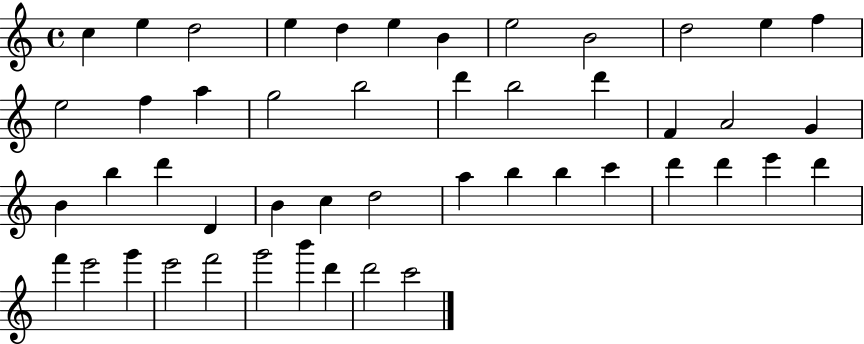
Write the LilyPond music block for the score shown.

{
  \clef treble
  \time 4/4
  \defaultTimeSignature
  \key c \major
  c''4 e''4 d''2 | e''4 d''4 e''4 b'4 | e''2 b'2 | d''2 e''4 f''4 | \break e''2 f''4 a''4 | g''2 b''2 | d'''4 b''2 d'''4 | f'4 a'2 g'4 | \break b'4 b''4 d'''4 d'4 | b'4 c''4 d''2 | a''4 b''4 b''4 c'''4 | d'''4 d'''4 e'''4 d'''4 | \break f'''4 e'''2 g'''4 | e'''2 f'''2 | g'''2 b'''4 d'''4 | d'''2 c'''2 | \break \bar "|."
}